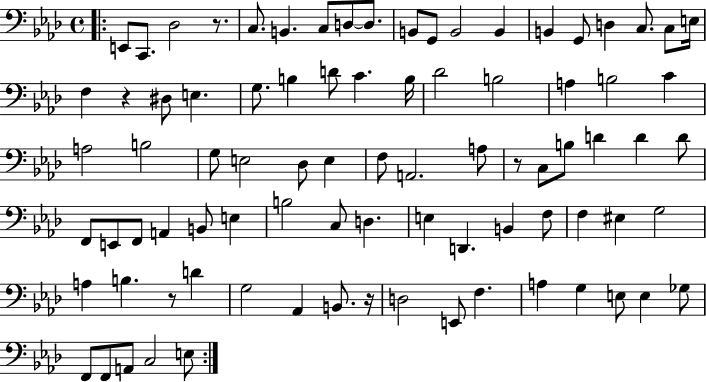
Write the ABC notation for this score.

X:1
T:
M:C
L:1/8
K:Ab clef=bass
|: =E,, C,,3/2 D,4 z3/2 | C,3/2 =B,,3 C, =D,- =D,3/2 | =B,, G,, =B,,4 =B,,2 | =B,,2 G,, =D,2 C,3/2 C, =E,/2 |
F,2 z2 ^D, =E,3 | G,3/2 =B,2 =D C3 =B,/2 | D4 =B,4 | =A,2 =B,4 C2 |
=A,4 =B,4 | G, =E,4 D, =E,2 | F, =A,,6 =A, | z C, =B, =D2 =D2 =D |
F,, =E,, F,, =A,,2 =B,, =E,2 | =B,4 C, =D,3 | =E,2 =D,,3 =B,,2 F, | F,2 ^E,2 G,4 |
=A,2 =B,3 z =D2 | G,4 A,,2 =B,,3/2 z/2 | =D,4 =E,, F,3 | =A,2 G,2 =E, =E,2 _G, |
F,, F,, =A,, C,4 =E, :|